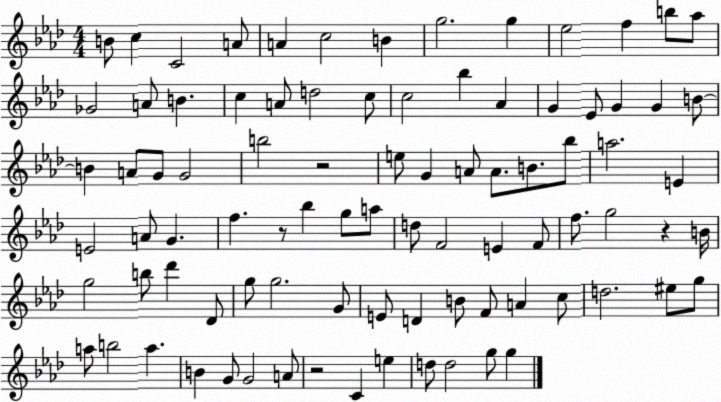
X:1
T:
M:4/4
L:1/8
K:Ab
=B c2 C4 =A | =A2 c4 =B2 | g6 g2 | e4 f2 =b a |
_G4 =A =B3 | c2 =A =d4 c | c4 b2 A2 | G2 E G2 G2 =B- |
=B2 =A G G4 | =b4 z4 | =e G2 =A =A3/2 =B3/2 _b | =a6 =E2 |
=E4 =A G3 | f3 z b2 g =a | =d F4 =E2 F | f3/2 g4 z2 =B/2 |
g4 =b d'2 D | g g6 G | =E =D2 =B F =A2 c | =d6 ^e g |
=a =b4 =a3 | =B2 G G4 =A | z4 C2 =e2 | =d =d4 g g2 |]